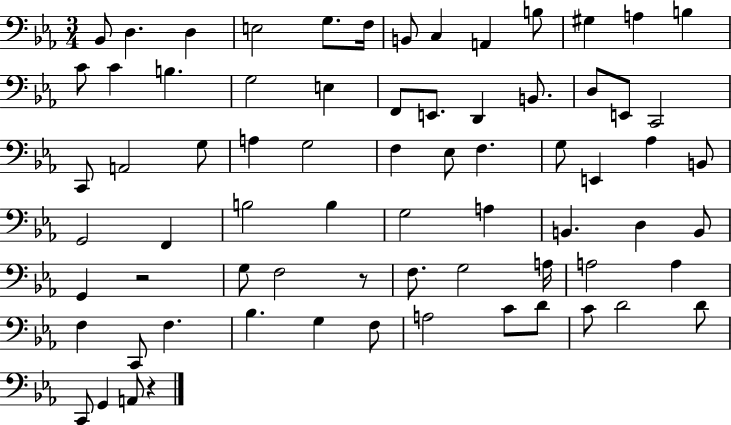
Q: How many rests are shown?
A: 3